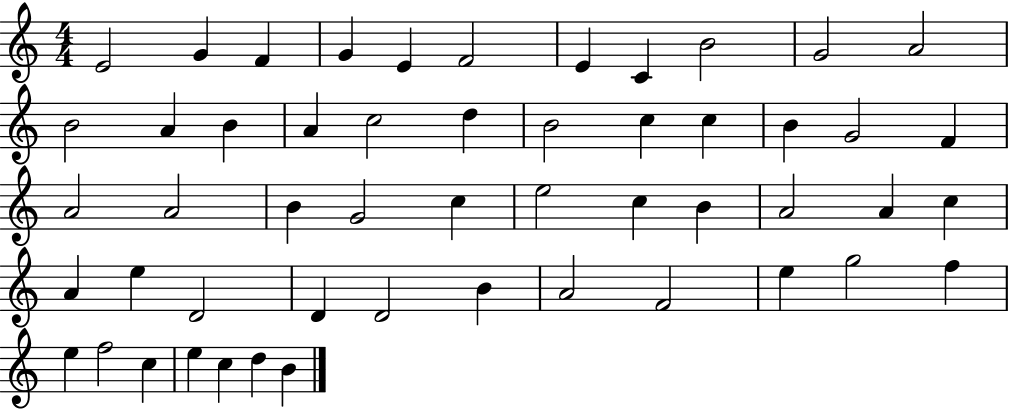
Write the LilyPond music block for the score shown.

{
  \clef treble
  \numericTimeSignature
  \time 4/4
  \key c \major
  e'2 g'4 f'4 | g'4 e'4 f'2 | e'4 c'4 b'2 | g'2 a'2 | \break b'2 a'4 b'4 | a'4 c''2 d''4 | b'2 c''4 c''4 | b'4 g'2 f'4 | \break a'2 a'2 | b'4 g'2 c''4 | e''2 c''4 b'4 | a'2 a'4 c''4 | \break a'4 e''4 d'2 | d'4 d'2 b'4 | a'2 f'2 | e''4 g''2 f''4 | \break e''4 f''2 c''4 | e''4 c''4 d''4 b'4 | \bar "|."
}